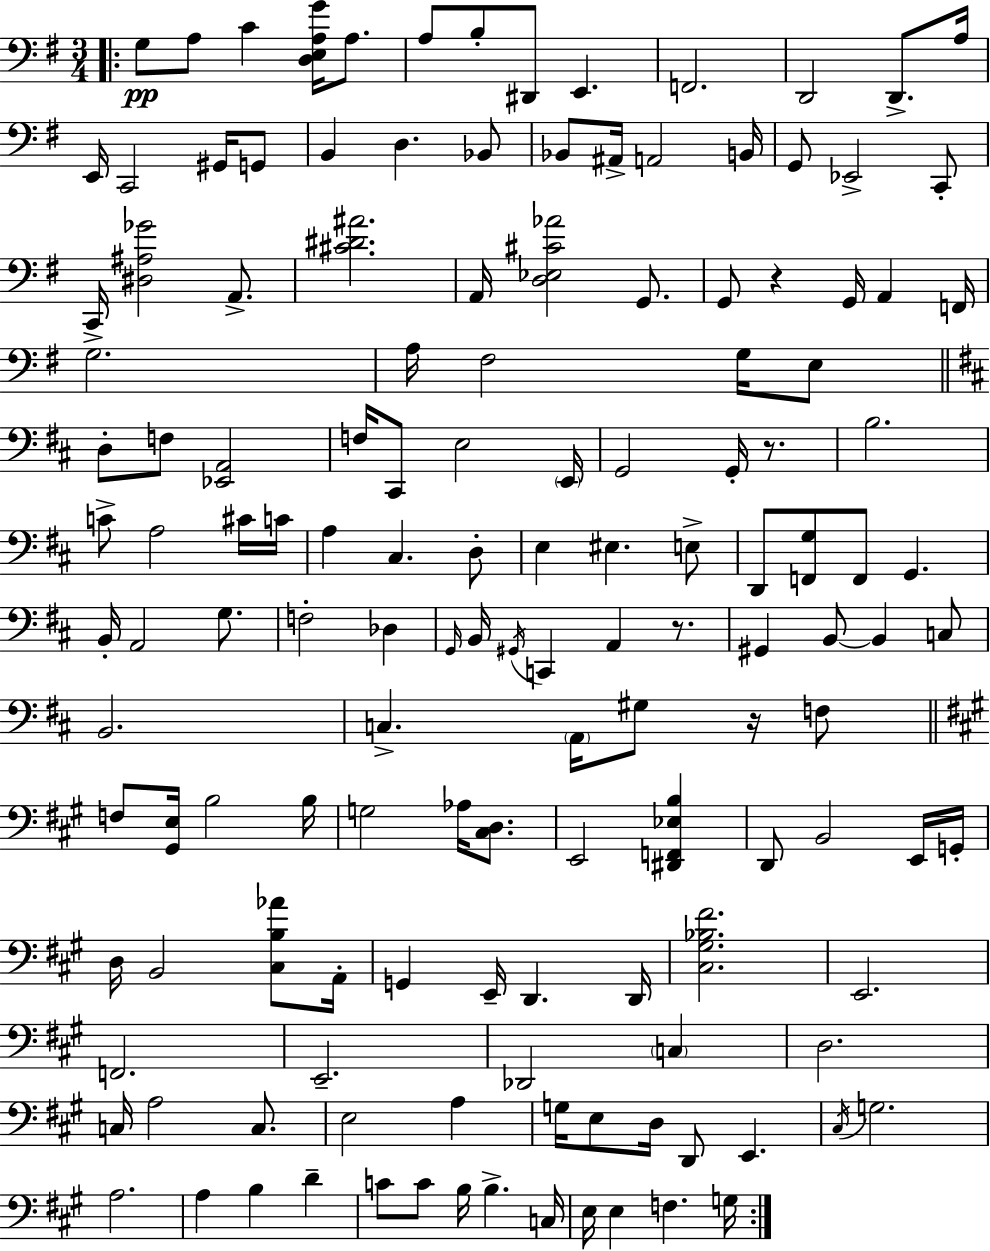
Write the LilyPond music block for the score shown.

{
  \clef bass
  \numericTimeSignature
  \time 3/4
  \key e \minor
  \repeat volta 2 { \bar ".|:" g8\pp a8 c'4 <d e a g'>16 a8. | a8 b8-. dis,8 e,4. | f,2. | d,2 d,8.-> a16 | \break e,16 c,2 gis,16 g,8 | b,4 d4. bes,8 | bes,8 ais,16-> a,2 b,16 | g,8 ees,2-> c,8-. | \break c,16-> <dis ais ges'>2 a,8.-> | <cis' dis' ais'>2. | a,16 <d ees cis' aes'>2 g,8. | g,8 r4 g,16 a,4 f,16 | \break g2. | a16 fis2 g16 e8 | \bar "||" \break \key d \major d8-. f8 <ees, a,>2 | f16 cis,8 e2 \parenthesize e,16 | g,2 g,16-. r8. | b2. | \break c'8-> a2 cis'16 c'16 | a4 cis4. d8-. | e4 eis4. e8-> | d,8 <f, g>8 f,8 g,4. | \break b,16-. a,2 g8. | f2-. des4 | \grace { g,16 } b,16 \acciaccatura { gis,16 } c,4 a,4 r8. | gis,4 b,8~ b,4 c8 | \break b,2. | c4.-> \parenthesize a,16 gis8 r16 f8 | \bar "||" \break \key a \major f8 <gis, e>16 b2 b16 | g2 aes16 <cis d>8. | e,2 <dis, f, ees b>4 | d,8 b,2 e,16 g,16-. | \break d16 b,2 <cis b aes'>8 a,16-. | g,4 e,16-- d,4. d,16 | <cis gis bes fis'>2. | e,2. | \break f,2. | e,2.-- | des,2 \parenthesize c4 | d2. | \break c16 a2 c8. | e2 a4 | g16 e8 d16 d,8 e,4. | \acciaccatura { cis16 } g2. | \break a2. | a4 b4 d'4-- | c'8 c'8 b16 b4.-> c16 | e16 e4 f4. g16 | \break }
}